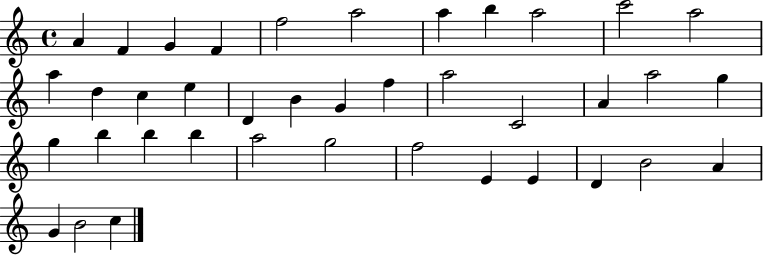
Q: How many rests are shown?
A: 0